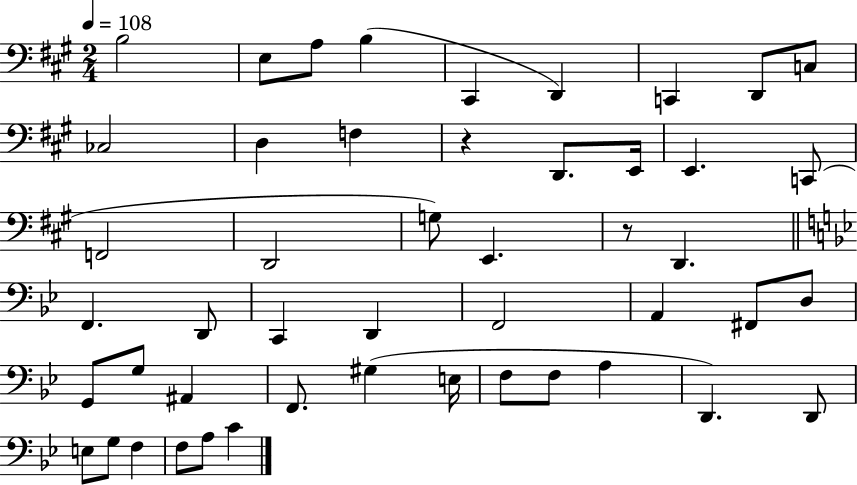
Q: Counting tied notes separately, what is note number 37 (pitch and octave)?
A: F3